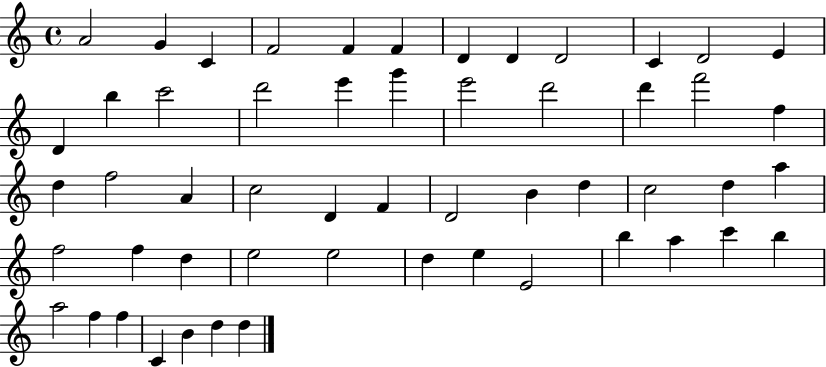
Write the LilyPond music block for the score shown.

{
  \clef treble
  \time 4/4
  \defaultTimeSignature
  \key c \major
  a'2 g'4 c'4 | f'2 f'4 f'4 | d'4 d'4 d'2 | c'4 d'2 e'4 | \break d'4 b''4 c'''2 | d'''2 e'''4 g'''4 | e'''2 d'''2 | d'''4 f'''2 f''4 | \break d''4 f''2 a'4 | c''2 d'4 f'4 | d'2 b'4 d''4 | c''2 d''4 a''4 | \break f''2 f''4 d''4 | e''2 e''2 | d''4 e''4 e'2 | b''4 a''4 c'''4 b''4 | \break a''2 f''4 f''4 | c'4 b'4 d''4 d''4 | \bar "|."
}